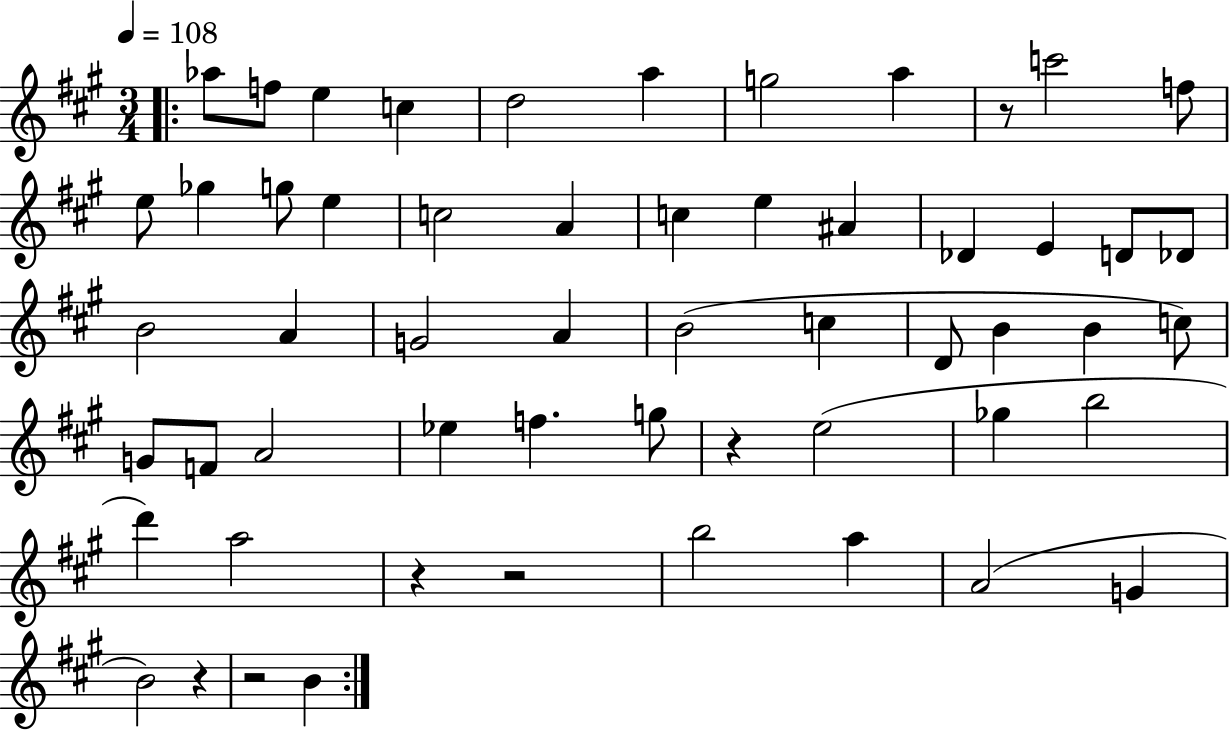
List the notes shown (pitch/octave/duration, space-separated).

Ab5/e F5/e E5/q C5/q D5/h A5/q G5/h A5/q R/e C6/h F5/e E5/e Gb5/q G5/e E5/q C5/h A4/q C5/q E5/q A#4/q Db4/q E4/q D4/e Db4/e B4/h A4/q G4/h A4/q B4/h C5/q D4/e B4/q B4/q C5/e G4/e F4/e A4/h Eb5/q F5/q. G5/e R/q E5/h Gb5/q B5/h D6/q A5/h R/q R/h B5/h A5/q A4/h G4/q B4/h R/q R/h B4/q